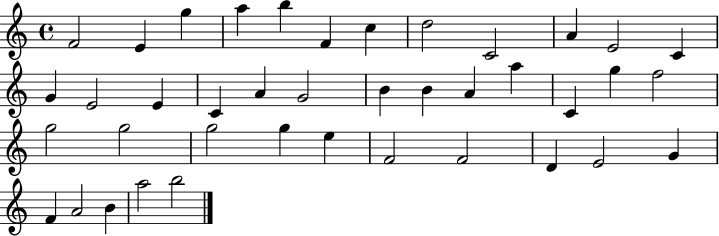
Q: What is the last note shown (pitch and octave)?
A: B5